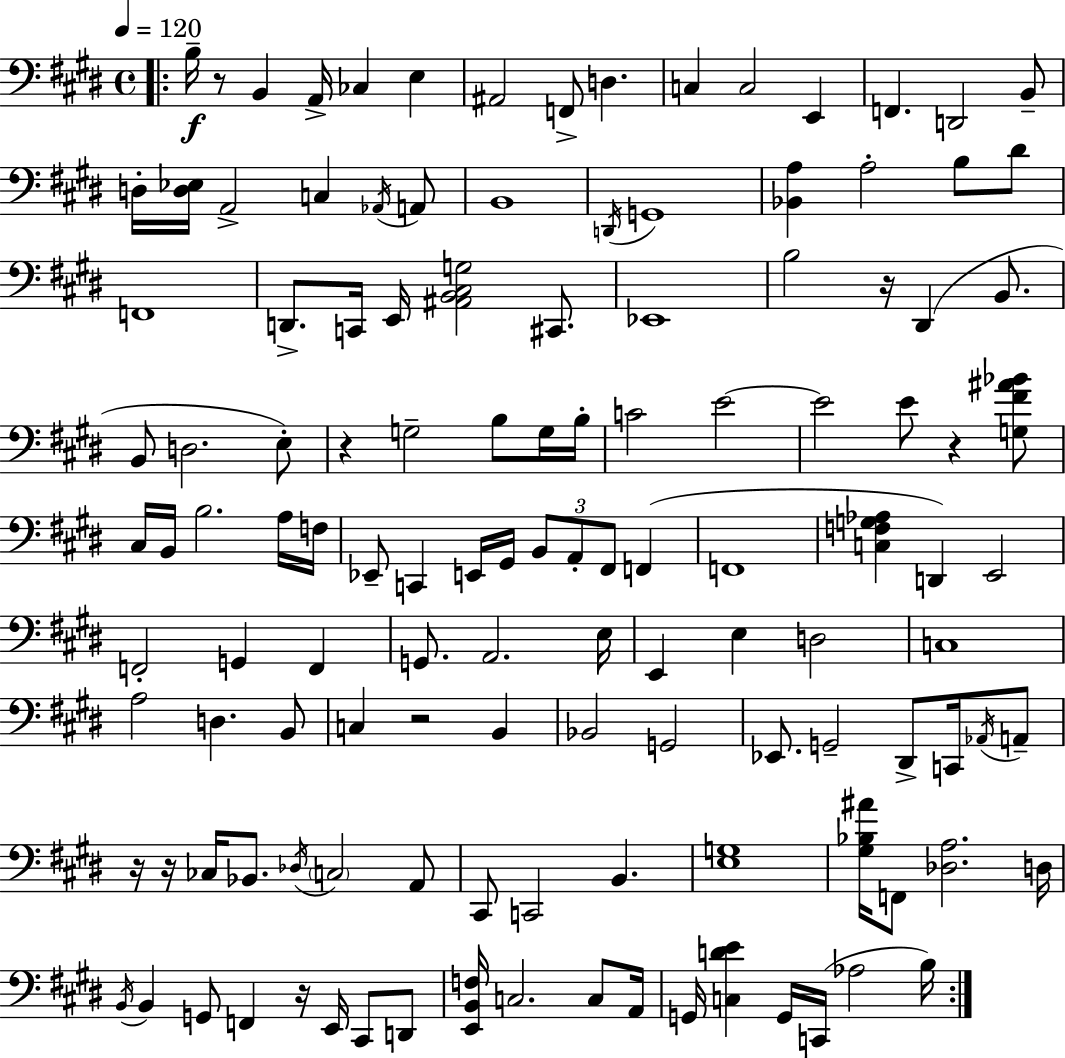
X:1
T:
M:C
L:1/8
Q:1/4=120
K:E clef=bass
|: !f!!tenuto!B,/2 z B,,2 !accent!A,,/2 _C,2 E,2 | ^A,,4 !accent!=F,, =D,3 | =C,2 =C,4 E,,2 | =F,,3 =D,,4 !tenuto!B,, |
.=D,/2 [=D,_E,]/2 !accent!A,,4 =C,2 {/_A,,/2} =A,, | B,,8 | {/=D,,/2} =G,,8 | [_B,,A,]2 .A,4 =B, D |
=F,,8 | !accent!=D,,3/2 =C,,/2 E,,/2 [^A,,B,,^C,=G,]4 ^C,,3/2 | _E,,8 | B,4 z/2 (D,,2 B,,3/2 |
B,, =D,6 .E,) | z2 !tenuto!=G,4 B, =G,/2 .B,/2 | =C4 E4- | E4 E z2 [=G,F^A_B] |
C,/2 B,,/2 B,6 A,/2 =F,/2 | !tenuto!_E,, =C,,2 =E,,/2 G,,/2 (3B,, .A,, F,, (=F,,2 | =F,,8 | [=C,=F,=G,_A,]2 =D,,2) E,,4 |
.=F,,4 =G,,2 =F,,2 | =G,,3/2 A,,6 E,/2 | E,,2 E,2 =D,4 | =C,8 |
A,4 =D,3 B,, | =C,2 z4 B,,2 | _B,,4 =G,,4 | _E,,3/2 !tenuto!=G,,4 !accent!D,, =C,,/2 {/_A,,/2} !tenuto!=A,, |
z/2 z/2 _C,/2 _B,,3/2 {/_D,/2} =C,4 A,, | C,, =C,,4 B,,3 | [E,=G,]8 | [G,_B,^A]/2 =F,, [_D,=A,]6 =D,/2 |
{/B,,/2} B,,2 =G,, =F,,2 z/2 E,,/2 C,, =D,, | [E,,B,,=F,]/2 =C,6 =C, A,,/2 | =G,,/2 [=C,=DE]2 =G,,/2 (=C,,/2 _A,4 B,/2) :|